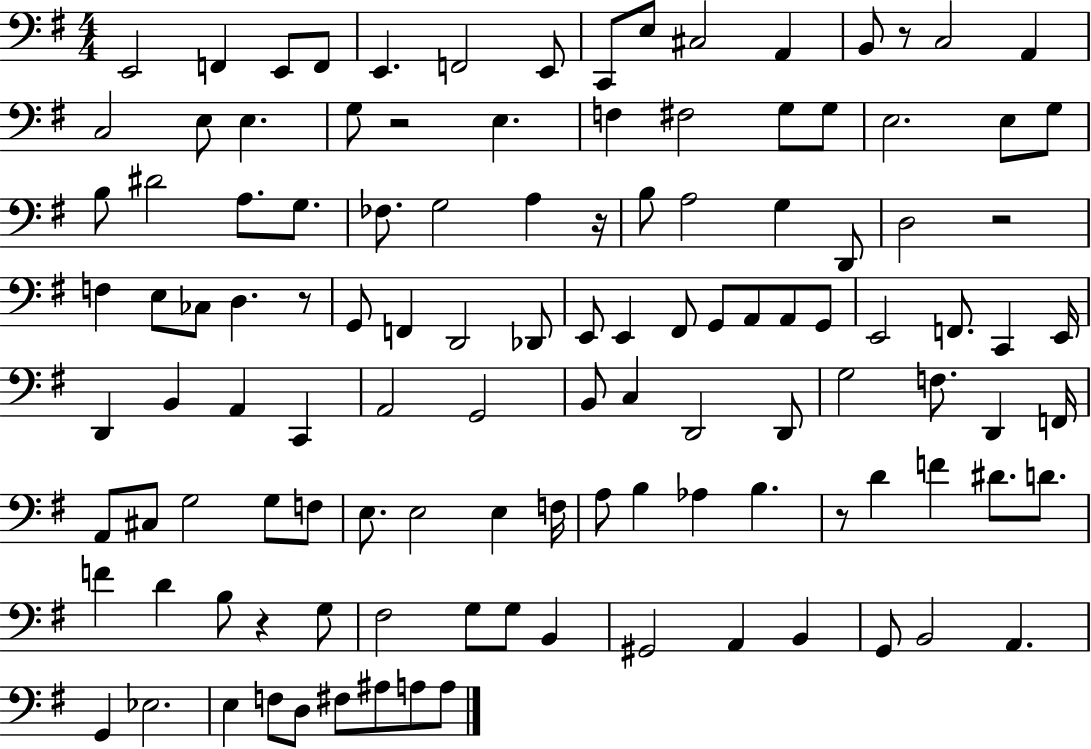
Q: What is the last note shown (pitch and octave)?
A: A3